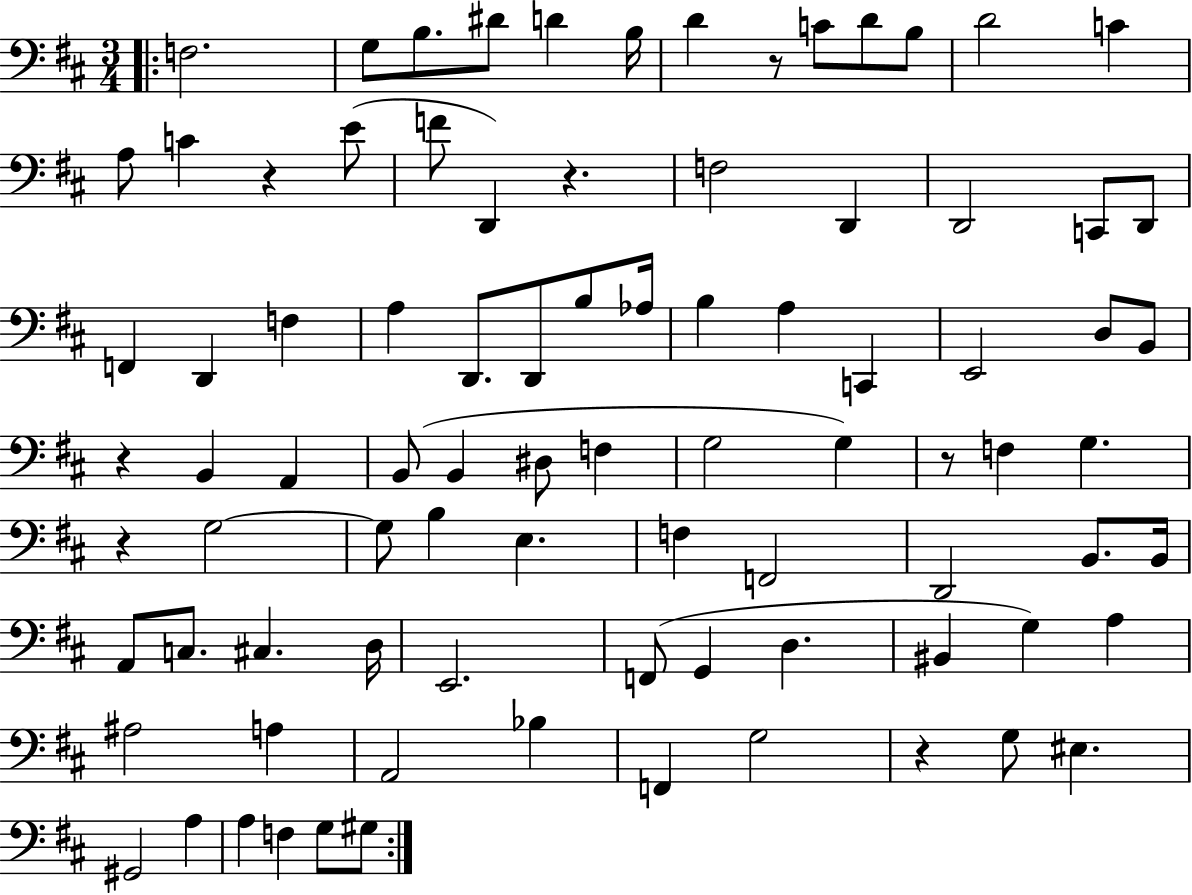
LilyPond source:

{
  \clef bass
  \numericTimeSignature
  \time 3/4
  \key d \major
  \repeat volta 2 { \bar ".|:" f2. | g8 b8. dis'8 d'4 b16 | d'4 r8 c'8 d'8 b8 | d'2 c'4 | \break a8 c'4 r4 e'8( | f'8 d,4) r4. | f2 d,4 | d,2 c,8 d,8 | \break f,4 d,4 f4 | a4 d,8. d,8 b8 aes16 | b4 a4 c,4 | e,2 d8 b,8 | \break r4 b,4 a,4 | b,8( b,4 dis8 f4 | g2 g4) | r8 f4 g4. | \break r4 g2~ | g8 b4 e4. | f4 f,2 | d,2 b,8. b,16 | \break a,8 c8. cis4. d16 | e,2. | f,8( g,4 d4. | bis,4 g4) a4 | \break ais2 a4 | a,2 bes4 | f,4 g2 | r4 g8 eis4. | \break gis,2 a4 | a4 f4 g8 gis8 | }
}